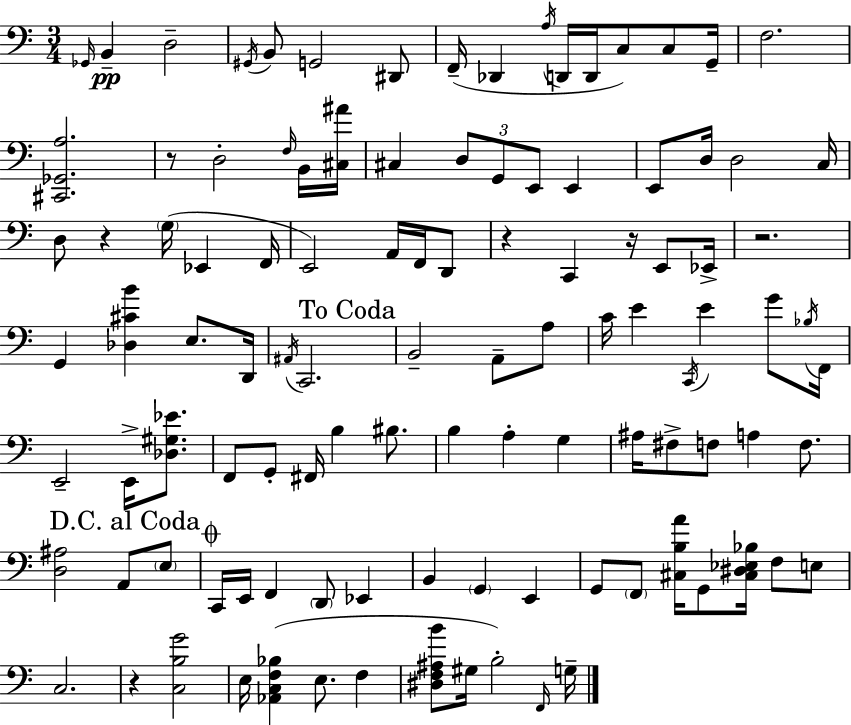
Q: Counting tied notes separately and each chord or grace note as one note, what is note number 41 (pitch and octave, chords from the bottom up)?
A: Eb2